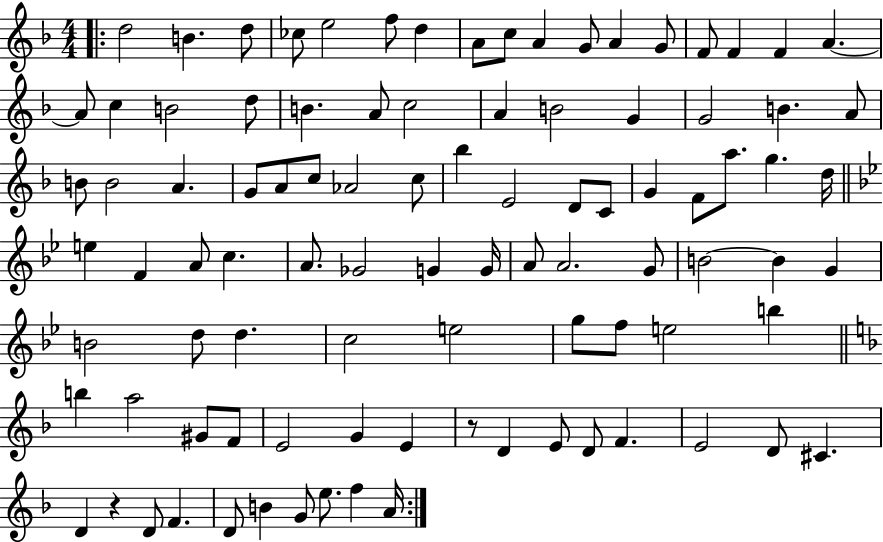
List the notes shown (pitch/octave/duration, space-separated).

D5/h B4/q. D5/e Cb5/e E5/h F5/e D5/q A4/e C5/e A4/q G4/e A4/q G4/e F4/e F4/q F4/q A4/q. A4/e C5/q B4/h D5/e B4/q. A4/e C5/h A4/q B4/h G4/q G4/h B4/q. A4/e B4/e B4/h A4/q. G4/e A4/e C5/e Ab4/h C5/e Bb5/q E4/h D4/e C4/e G4/q F4/e A5/e. G5/q. D5/s E5/q F4/q A4/e C5/q. A4/e. Gb4/h G4/q G4/s A4/e A4/h. G4/e B4/h B4/q G4/q B4/h D5/e D5/q. C5/h E5/h G5/e F5/e E5/h B5/q B5/q A5/h G#4/e F4/e E4/h G4/q E4/q R/e D4/q E4/e D4/e F4/q. E4/h D4/e C#4/q. D4/q R/q D4/e F4/q. D4/e B4/q G4/e E5/e. F5/q A4/s